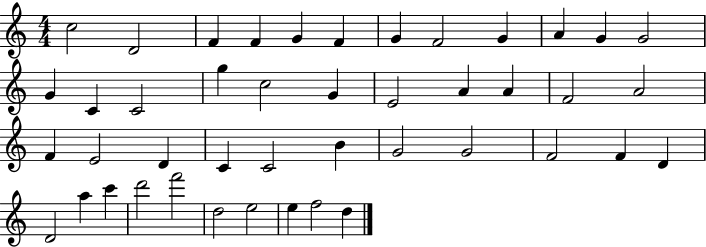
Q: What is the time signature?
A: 4/4